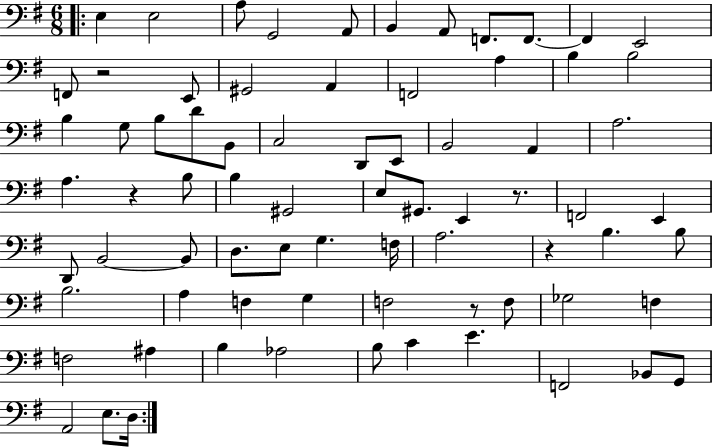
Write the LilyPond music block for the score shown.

{
  \clef bass
  \numericTimeSignature
  \time 6/8
  \key g \major
  \repeat volta 2 { \bar ".|:" e4 e2 | a8 g,2 a,8 | b,4 a,8 f,8. f,8.~ | f,4 e,2 | \break f,8 r2 e,8 | gis,2 a,4 | f,2 a4 | b4 b2 | \break b4 g8 b8 d'8 b,8 | c2 d,8 e,8 | b,2 a,4 | a2. | \break a4. r4 b8 | b4 gis,2 | e8 gis,8. e,4 r8. | f,2 e,4 | \break d,8 b,2~ b,8 | d8. e8 g4. f16 | a2. | r4 b4. b8 | \break b2. | a4 f4 g4 | f2 r8 f8 | ges2 f4 | \break f2 ais4 | b4 aes2 | b8 c'4 e'4. | f,2 bes,8 g,8 | \break a,2 e8. d16 | }
}